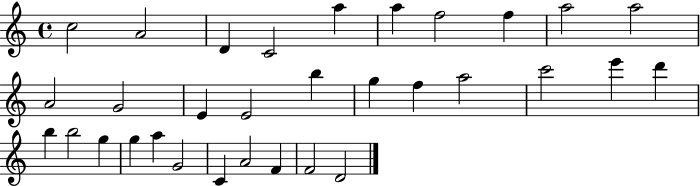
{
  \clef treble
  \time 4/4
  \defaultTimeSignature
  \key c \major
  c''2 a'2 | d'4 c'2 a''4 | a''4 f''2 f''4 | a''2 a''2 | \break a'2 g'2 | e'4 e'2 b''4 | g''4 f''4 a''2 | c'''2 e'''4 d'''4 | \break b''4 b''2 g''4 | g''4 a''4 g'2 | c'4 a'2 f'4 | f'2 d'2 | \break \bar "|."
}